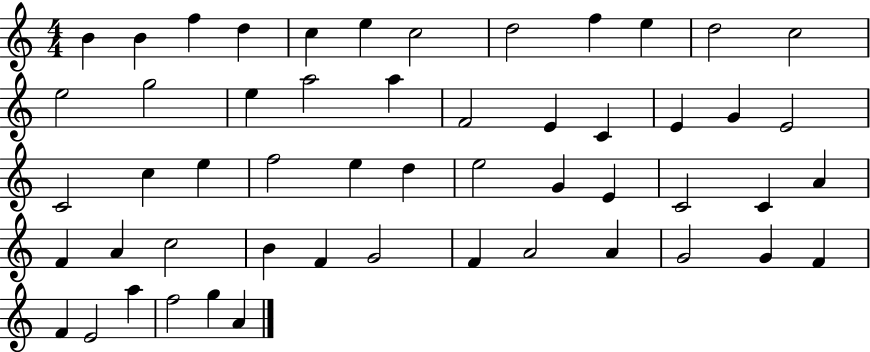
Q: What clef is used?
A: treble